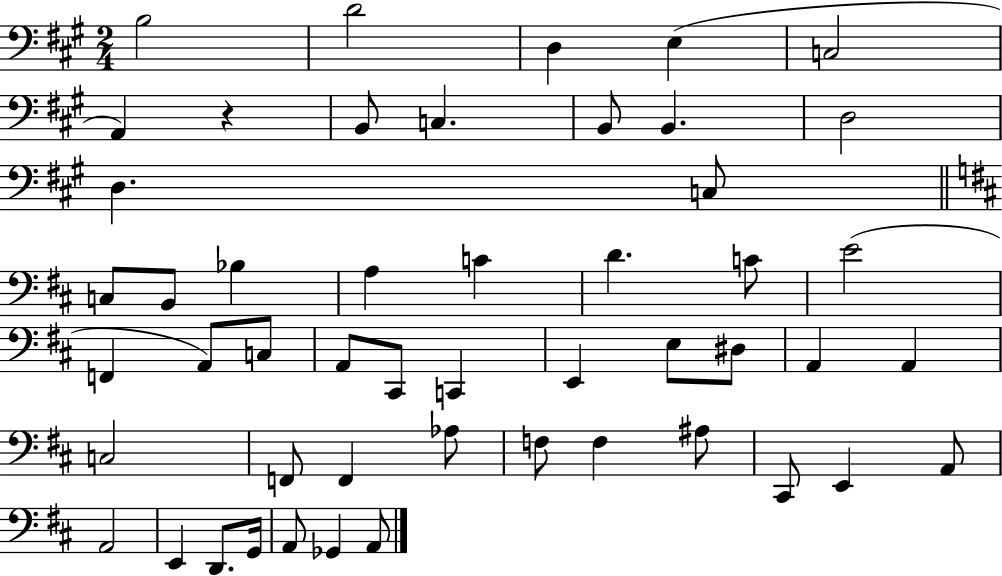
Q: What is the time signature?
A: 2/4